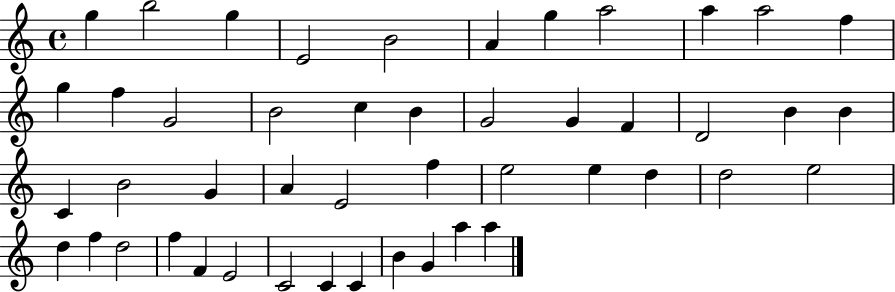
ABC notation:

X:1
T:
M:C
L:1/8
K:C
g2 b4 g2 | E4 B4 | A2 g2 a4 | a2 a4 f2 |
g2 f2 G4 | B4 c2 B2 | G4 G2 F2 | D4 B2 B2 |
C2 B4 G2 | A2 E4 f2 | e4 e2 d2 | d4 e4 |
d2 f2 d4 | f2 F2 E4 | C4 C2 C2 | B2 G2 a2 a2 |]